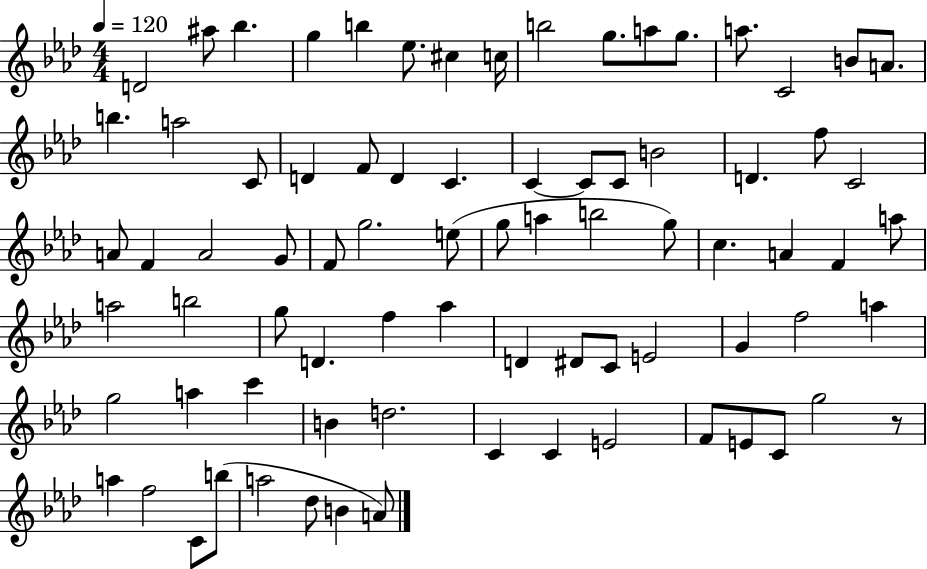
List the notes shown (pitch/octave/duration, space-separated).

D4/h A#5/e Bb5/q. G5/q B5/q Eb5/e. C#5/q C5/s B5/h G5/e. A5/e G5/e. A5/e. C4/h B4/e A4/e. B5/q. A5/h C4/e D4/q F4/e D4/q C4/q. C4/q C4/e C4/e B4/h D4/q. F5/e C4/h A4/e F4/q A4/h G4/e F4/e G5/h. E5/e G5/e A5/q B5/h G5/e C5/q. A4/q F4/q A5/e A5/h B5/h G5/e D4/q. F5/q Ab5/q D4/q D#4/e C4/e E4/h G4/q F5/h A5/q G5/h A5/q C6/q B4/q D5/h. C4/q C4/q E4/h F4/e E4/e C4/e G5/h R/e A5/q F5/h C4/e B5/e A5/h Db5/e B4/q A4/e